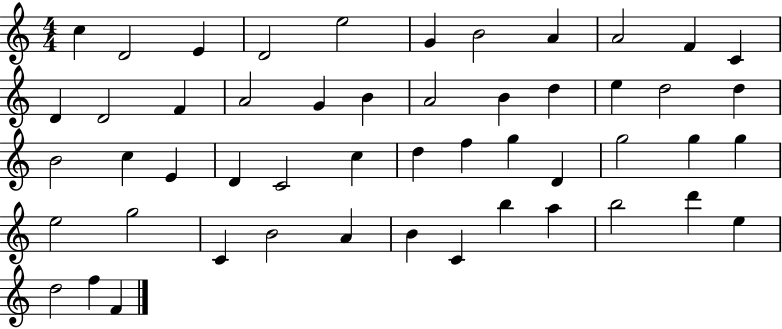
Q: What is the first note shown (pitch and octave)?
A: C5